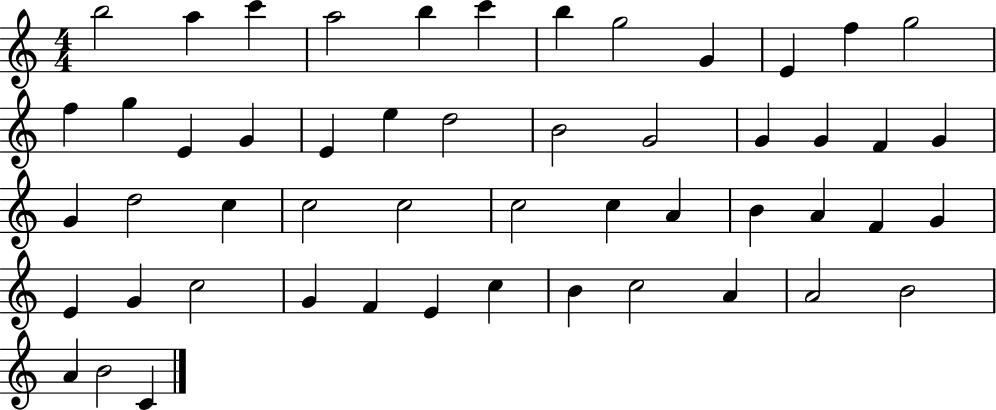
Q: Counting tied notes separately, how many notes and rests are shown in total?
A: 52